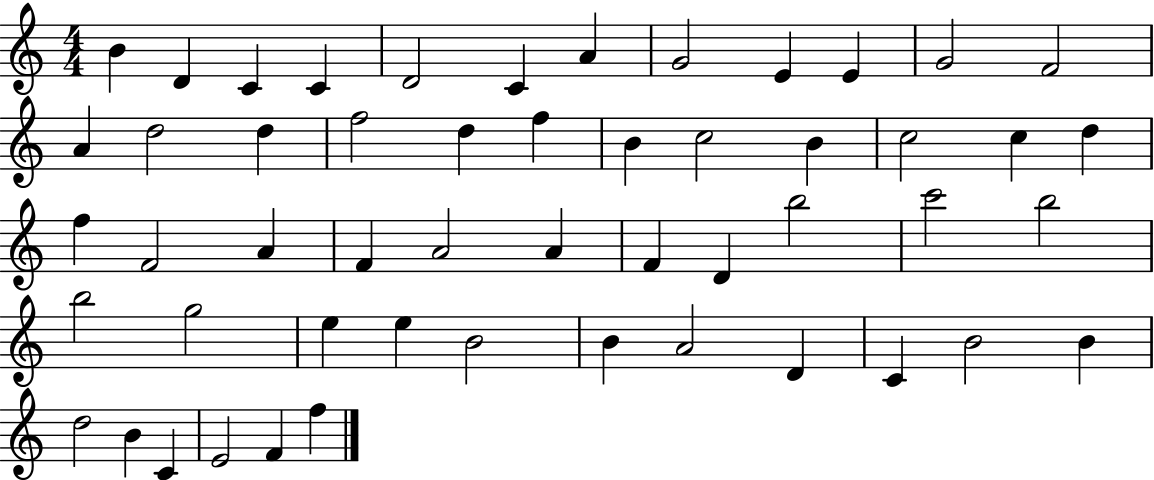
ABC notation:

X:1
T:
M:4/4
L:1/8
K:C
B2 D2 C2 C2 | D4 C2 A2 | G4 E2 E2 | G4 F4 |
A2 d4 d2 | f4 d2 f2 | B2 c4 B2 | c4 c2 d2 |
f2 F4 A2 | F2 A4 A2 | F2 D2 b4 | c'4 b4 |
b4 g4 | e2 e2 B4 | B2 A4 D2 | C2 B4 B2 |
d4 B2 C2 | E4 F2 f2 |]